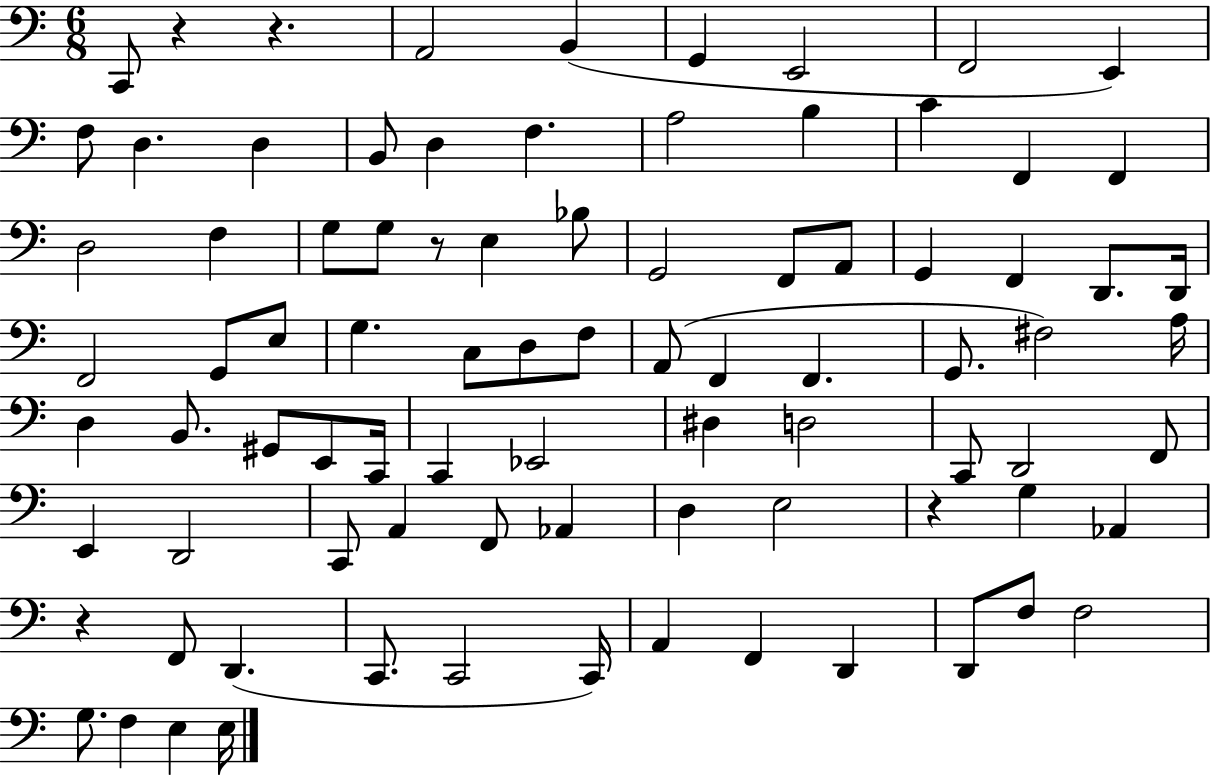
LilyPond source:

{
  \clef bass
  \numericTimeSignature
  \time 6/8
  \key c \major
  c,8 r4 r4. | a,2 b,4( | g,4 e,2 | f,2 e,4) | \break f8 d4. d4 | b,8 d4 f4. | a2 b4 | c'4 f,4 f,4 | \break d2 f4 | g8 g8 r8 e4 bes8 | g,2 f,8 a,8 | g,4 f,4 d,8. d,16 | \break f,2 g,8 e8 | g4. c8 d8 f8 | a,8( f,4 f,4. | g,8. fis2) a16 | \break d4 b,8. gis,8 e,8 c,16 | c,4 ees,2 | dis4 d2 | c,8 d,2 f,8 | \break e,4 d,2 | c,8 a,4 f,8 aes,4 | d4 e2 | r4 g4 aes,4 | \break r4 f,8 d,4.( | c,8. c,2 c,16) | a,4 f,4 d,4 | d,8 f8 f2 | \break g8. f4 e4 e16 | \bar "|."
}